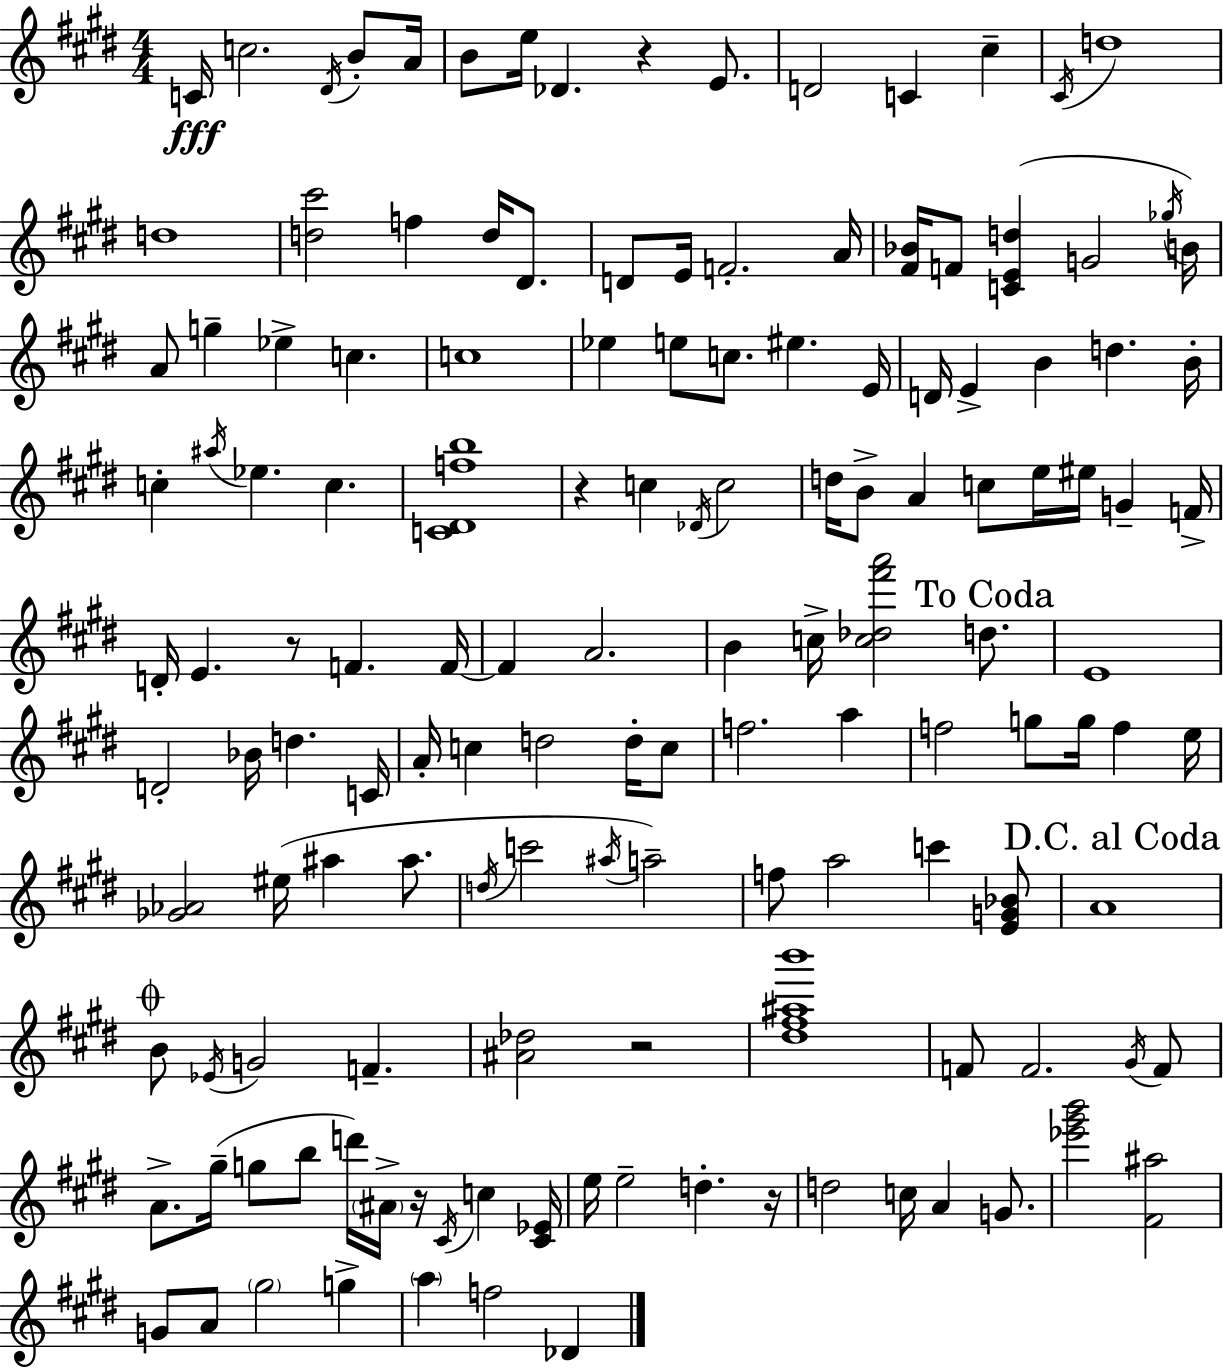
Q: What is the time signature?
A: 4/4